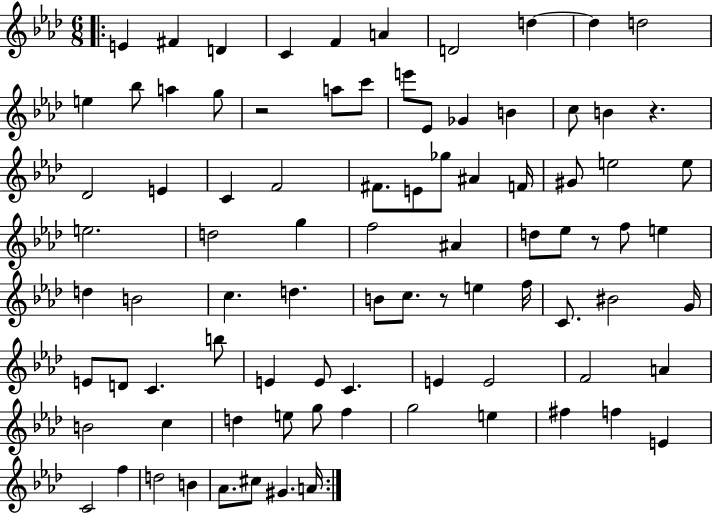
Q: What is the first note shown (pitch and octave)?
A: E4